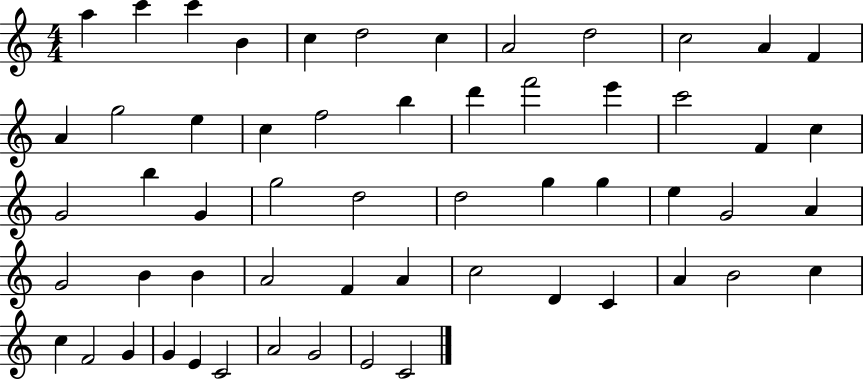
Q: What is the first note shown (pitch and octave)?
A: A5